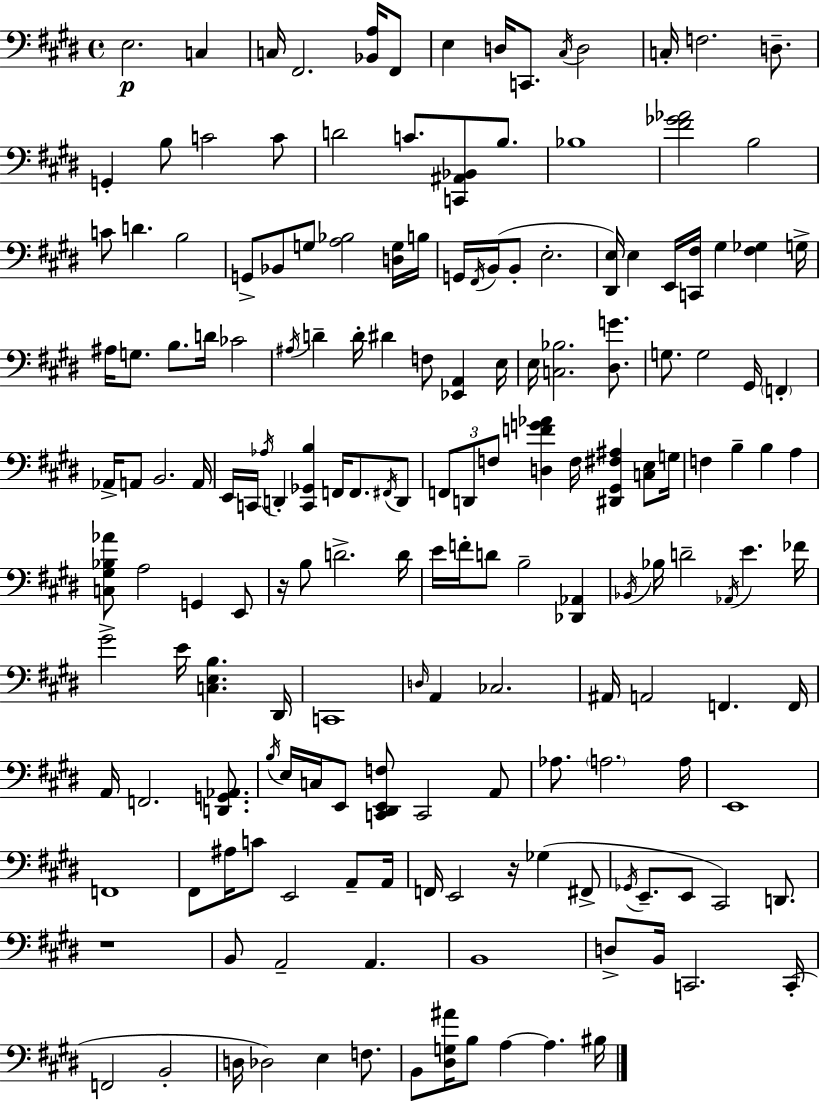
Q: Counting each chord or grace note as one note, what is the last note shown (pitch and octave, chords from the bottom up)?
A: B#3